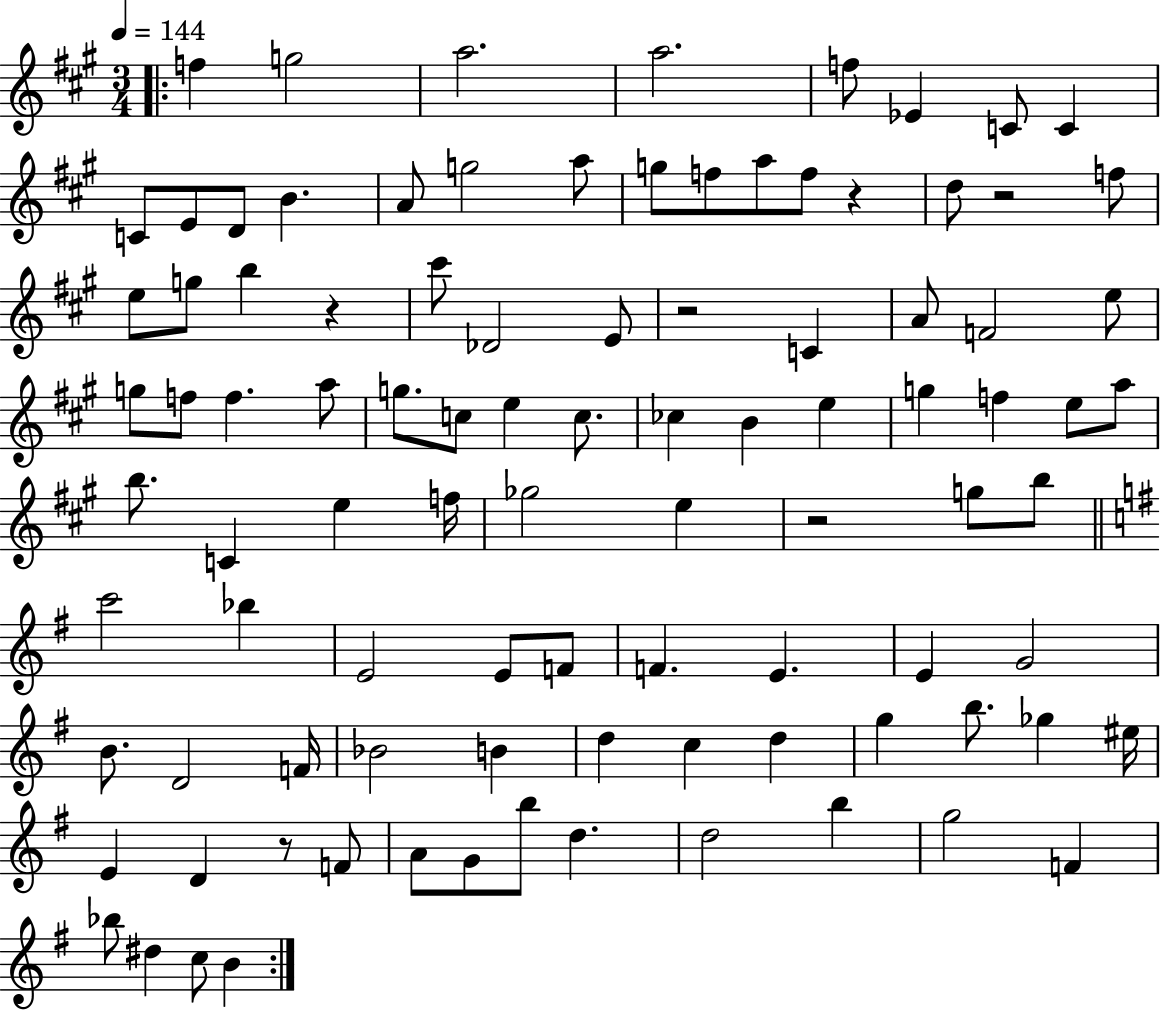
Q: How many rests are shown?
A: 6